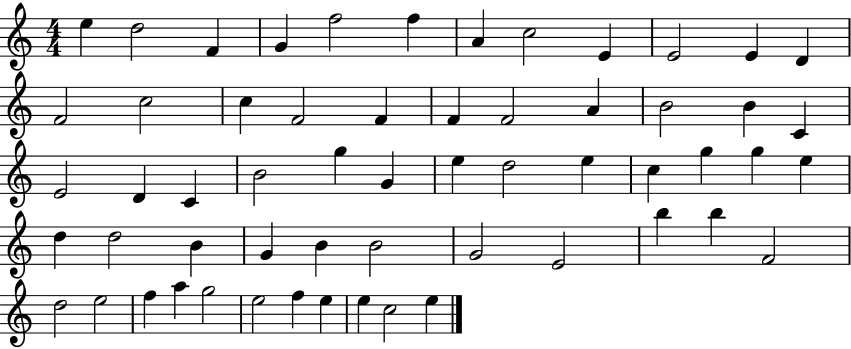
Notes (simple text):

E5/q D5/h F4/q G4/q F5/h F5/q A4/q C5/h E4/q E4/h E4/q D4/q F4/h C5/h C5/q F4/h F4/q F4/q F4/h A4/q B4/h B4/q C4/q E4/h D4/q C4/q B4/h G5/q G4/q E5/q D5/h E5/q C5/q G5/q G5/q E5/q D5/q D5/h B4/q G4/q B4/q B4/h G4/h E4/h B5/q B5/q F4/h D5/h E5/h F5/q A5/q G5/h E5/h F5/q E5/q E5/q C5/h E5/q